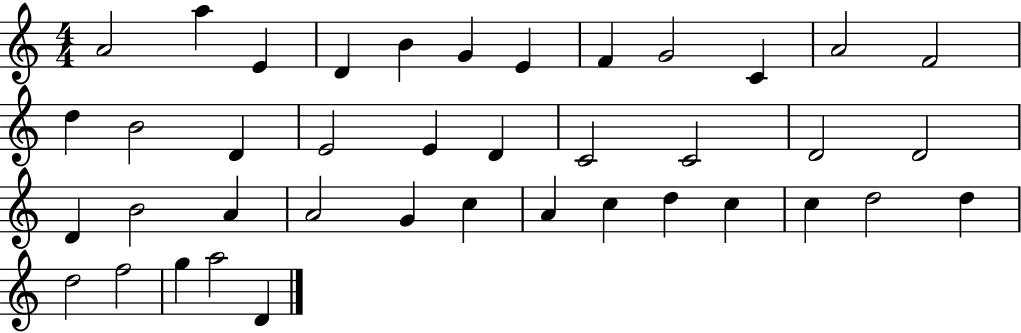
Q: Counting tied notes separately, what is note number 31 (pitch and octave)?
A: D5